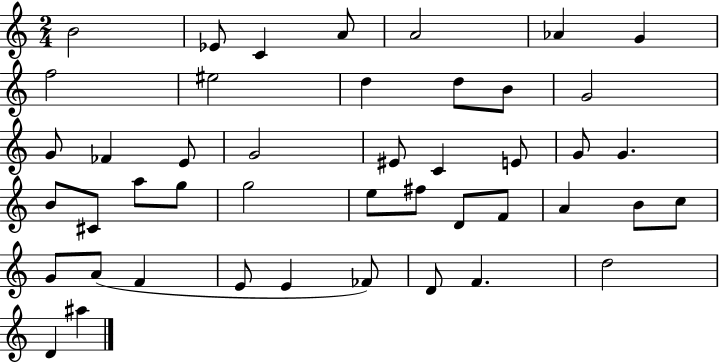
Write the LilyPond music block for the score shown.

{
  \clef treble
  \numericTimeSignature
  \time 2/4
  \key c \major
  b'2 | ees'8 c'4 a'8 | a'2 | aes'4 g'4 | \break f''2 | eis''2 | d''4 d''8 b'8 | g'2 | \break g'8 fes'4 e'8 | g'2 | eis'8 c'4 e'8 | g'8 g'4. | \break b'8 cis'8 a''8 g''8 | g''2 | e''8 fis''8 d'8 f'8 | a'4 b'8 c''8 | \break g'8 a'8( f'4 | e'8 e'4 fes'8) | d'8 f'4. | d''2 | \break d'4 ais''4 | \bar "|."
}